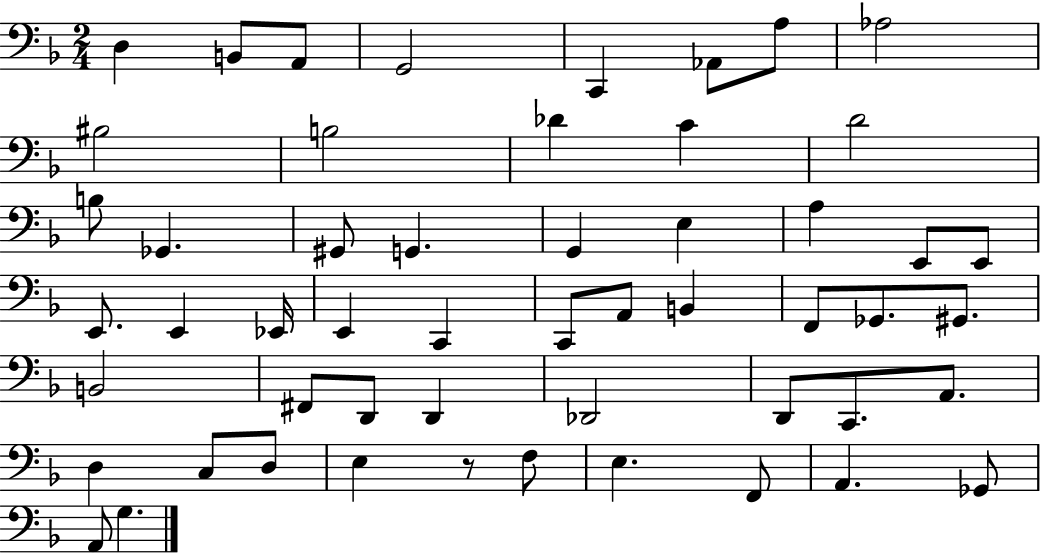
X:1
T:
M:2/4
L:1/8
K:F clef=bass
D,2 =B,, A,, | G,,4 | C,,2 _A,, =A, | _A,4 |
^B,4 | =B,4 | _D2 C2 | D4 |
=B, _G,,3 | ^G,, =G,,3 | G,,2 E,2 | A,2 E,, E,, |
E,,3/2 E,,2 _E,,/2 | E,,2 C,,2 | C,, A,, =B,,2 | F,, _G,,3/2 ^G,,3/2 |
=B,,4 | ^F,, D,, D,,2 | _D,,4 | D,, C,,3/2 A,,3/2 |
D,2 C, D, | E,2 z F, | E,3 F,, | A,,3 _G,, |
A,, G,3 |]